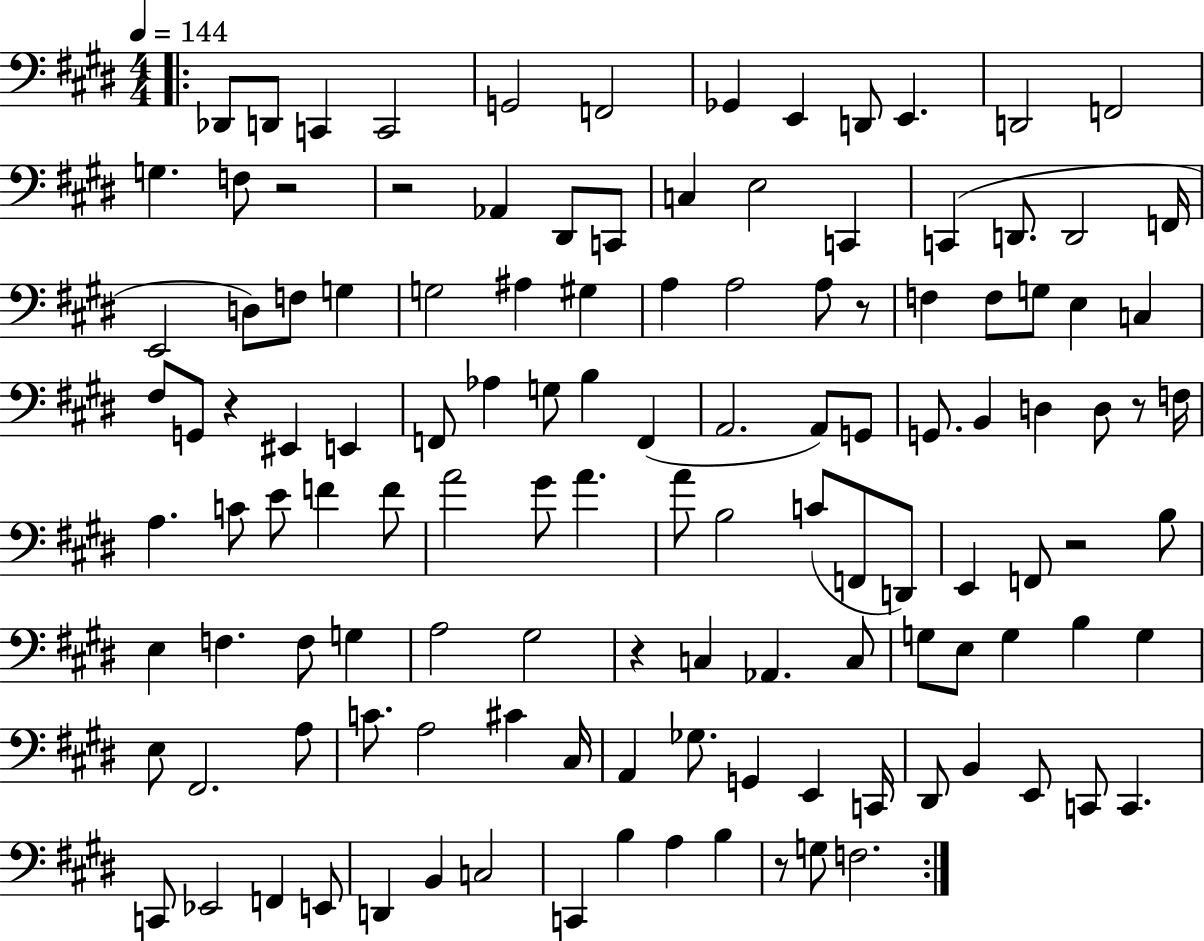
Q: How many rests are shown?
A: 8